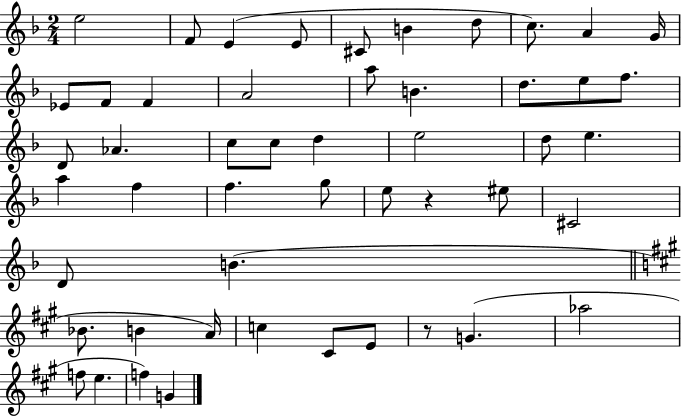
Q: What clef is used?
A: treble